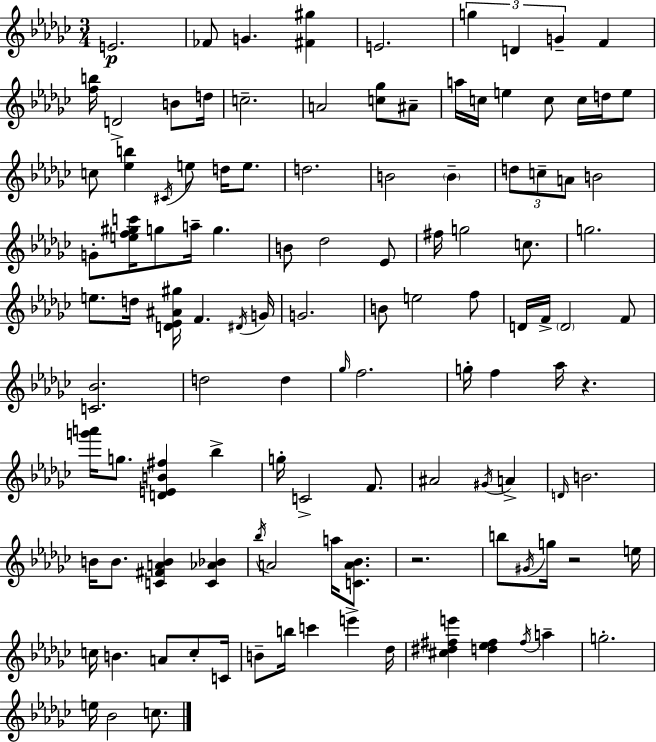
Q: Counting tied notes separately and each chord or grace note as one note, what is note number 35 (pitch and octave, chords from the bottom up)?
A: C5